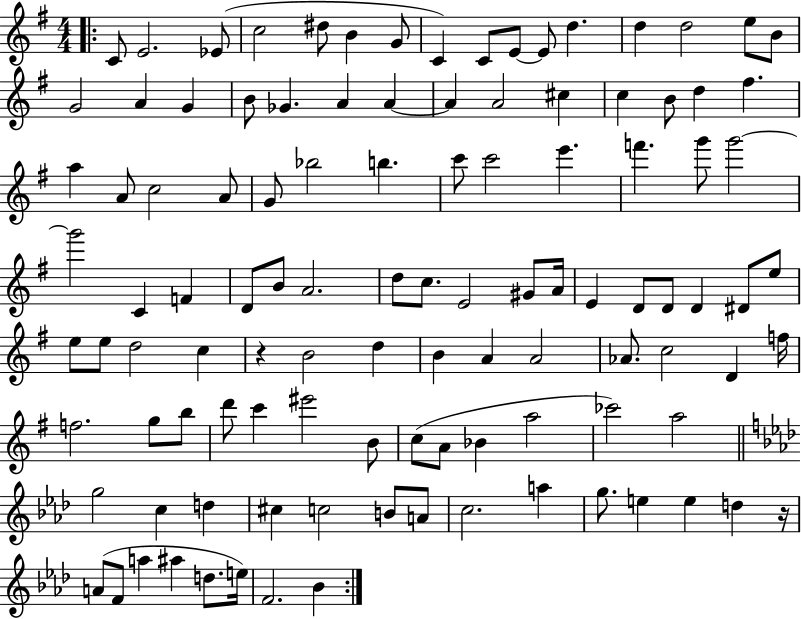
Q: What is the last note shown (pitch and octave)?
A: Bb4